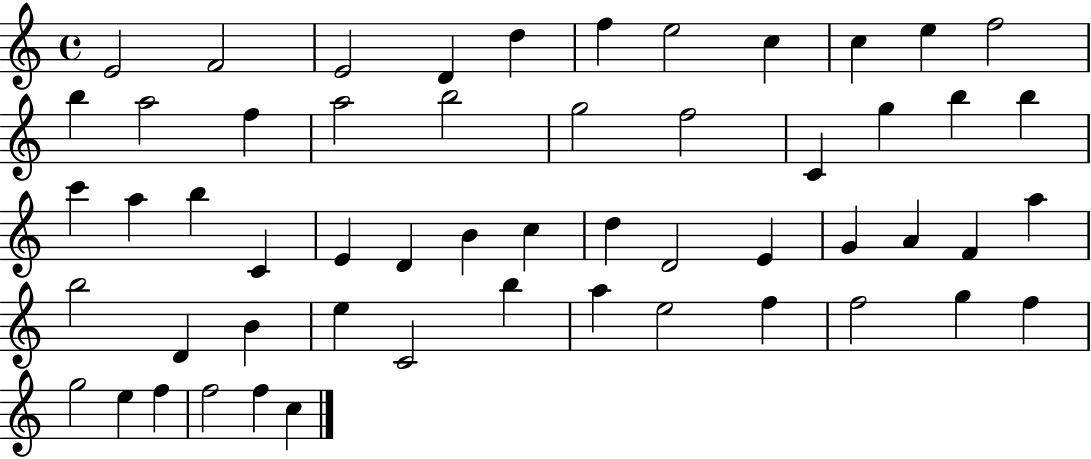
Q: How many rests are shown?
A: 0